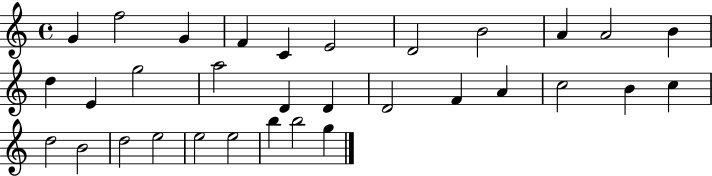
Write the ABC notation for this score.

X:1
T:
M:C
L:1/8
K:C
G2 f4 G2 | F2 C2 E4 | D4 B4 | A2 A4 B2 |
d2 E2 g4 | a4 D2 D2 | D4 F2 A2 | c4 B2 c2 |
d4 B4 | d4 e4 | e4 e4 | b2 b4 g2 |]